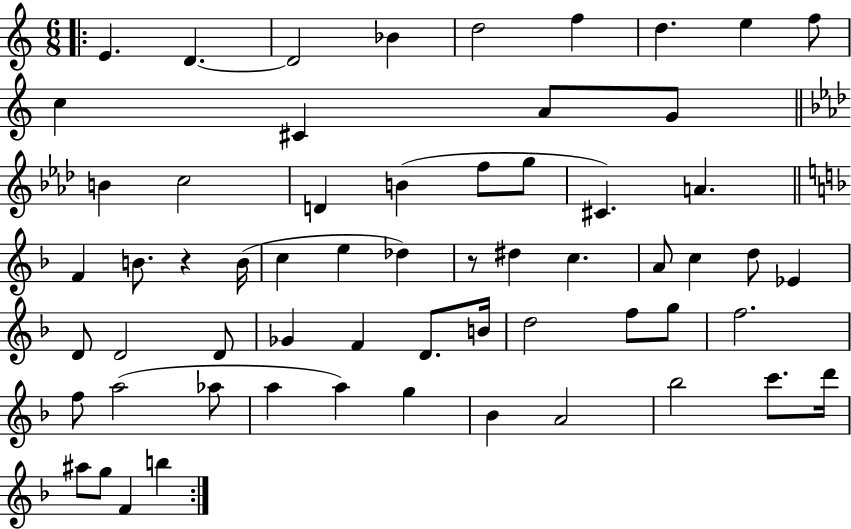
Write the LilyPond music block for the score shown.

{
  \clef treble
  \numericTimeSignature
  \time 6/8
  \key c \major
  \repeat volta 2 { \bar ".|:" e'4. d'4.~ | d'2 bes'4 | d''2 f''4 | d''4. e''4 f''8 | \break c''4 cis'4 a'8 g'8 | \bar "||" \break \key aes \major b'4 c''2 | d'4 b'4( f''8 g''8 | cis'4.) a'4. | \bar "||" \break \key f \major f'4 b'8. r4 b'16( | c''4 e''4 des''4) | r8 dis''4 c''4. | a'8 c''4 d''8 ees'4 | \break d'8 d'2 d'8 | ges'4 f'4 d'8. b'16 | d''2 f''8 g''8 | f''2. | \break f''8 a''2( aes''8 | a''4 a''4) g''4 | bes'4 a'2 | bes''2 c'''8. d'''16 | \break ais''8 g''8 f'4 b''4 | }
}